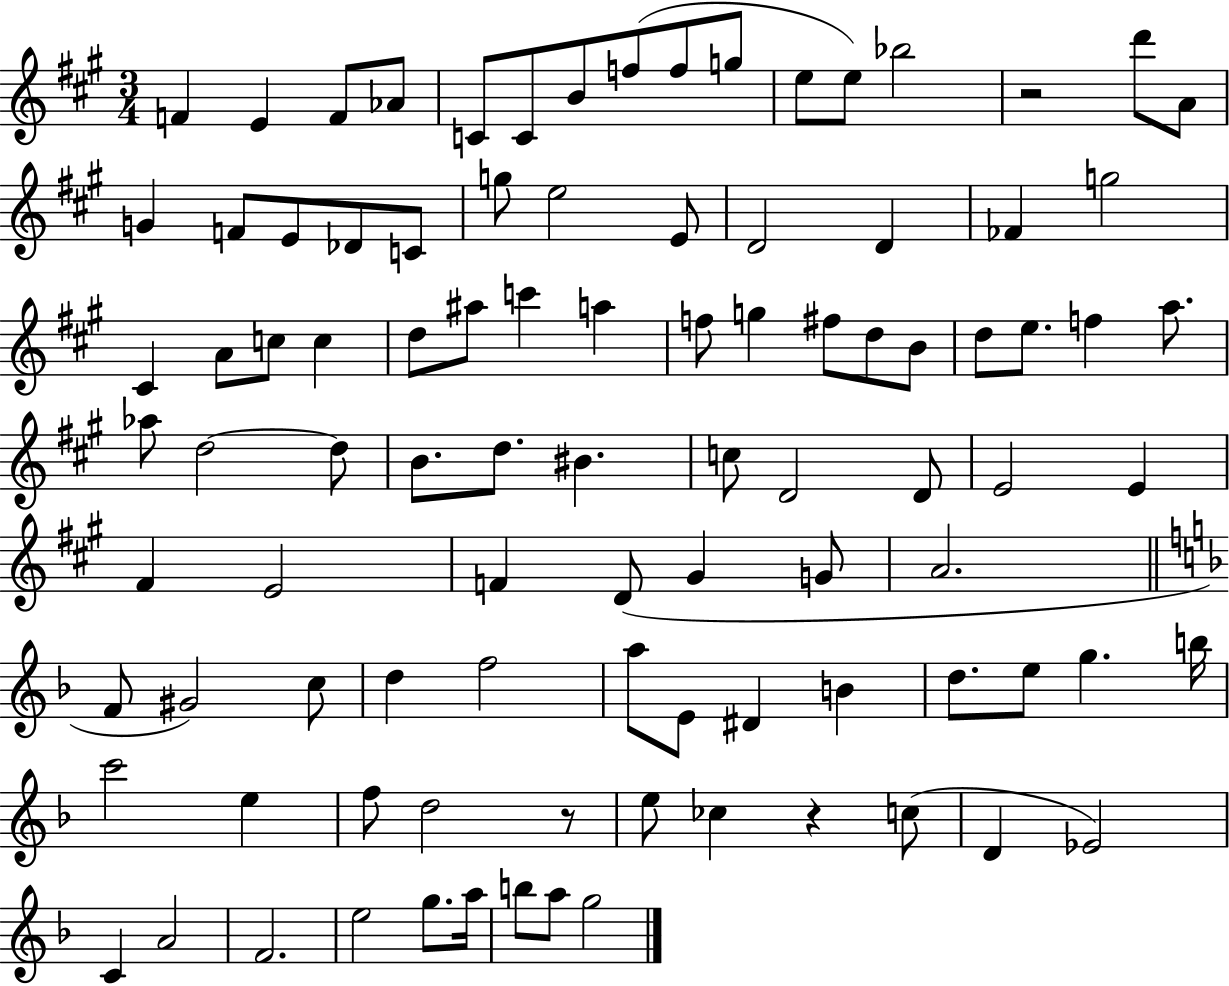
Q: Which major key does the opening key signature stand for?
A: A major